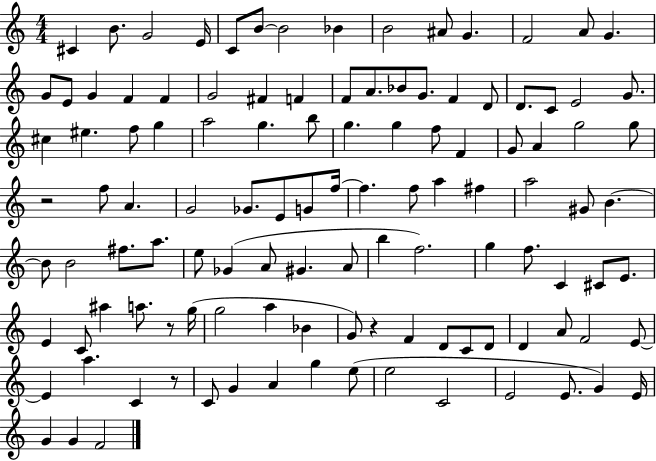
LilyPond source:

{
  \clef treble
  \numericTimeSignature
  \time 4/4
  \key c \major
  cis'4 b'8. g'2 e'16 | c'8 b'8~ b'2 bes'4 | b'2 ais'8 g'4. | f'2 a'8 g'4. | \break g'8 e'8 g'4 f'4 f'4 | g'2 fis'4 f'4 | f'8 a'8. bes'8 g'8. f'4 d'8 | d'8. c'8 e'2 g'8. | \break cis''4 eis''4. f''8 g''4 | a''2 g''4. b''8 | g''4. g''4 f''8 f'4 | g'8 a'4 g''2 g''8 | \break r2 f''8 a'4. | g'2 ges'8. e'8 g'8 f''16~ | f''4. f''8 a''4 fis''4 | a''2 gis'8 b'4.~ | \break b'8 b'2 fis''8. a''8. | e''8 ges'4( a'8 gis'4. a'8 | b''4 f''2.) | g''4 f''8. c'4 cis'8 e'8. | \break e'4 c'8 ais''4 a''8. r8 g''16( | g''2 a''4 bes'4 | g'8) r4 f'4 d'8 c'8 d'8 | d'4 a'8 f'2 e'8~ | \break e'4 a''4. c'4 r8 | c'8 g'4 a'4 g''4 e''8( | e''2 c'2 | e'2 e'8. g'4) e'16 | \break g'4 g'4 f'2 | \bar "|."
}